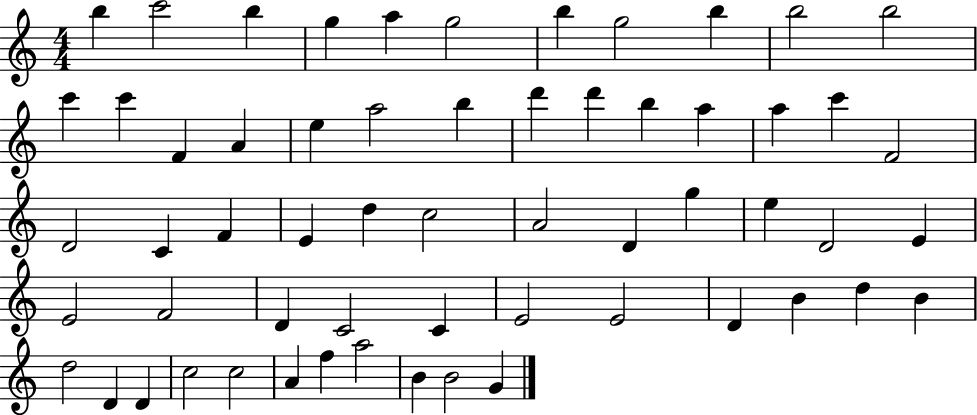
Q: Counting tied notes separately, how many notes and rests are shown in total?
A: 59